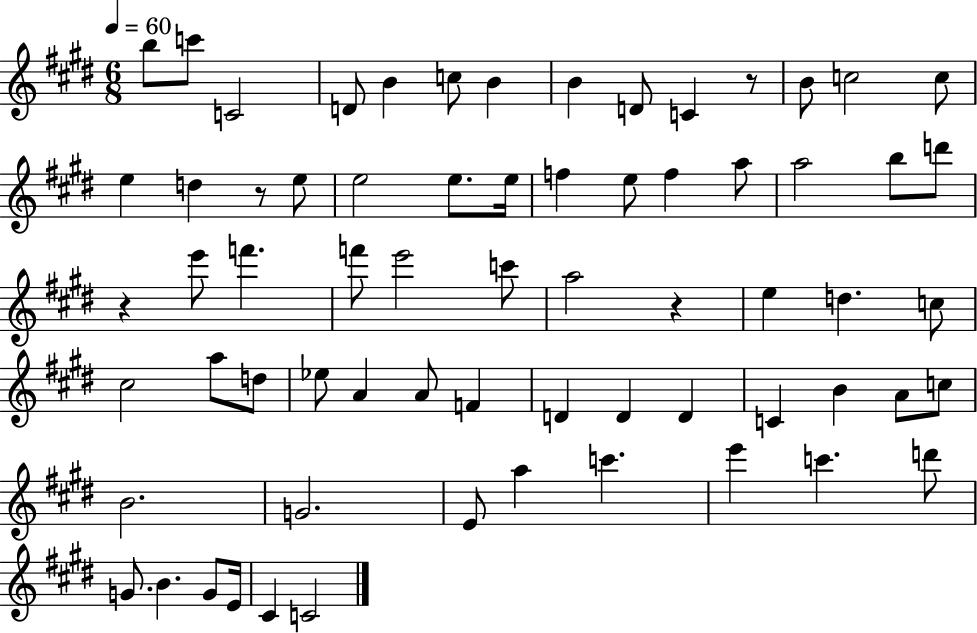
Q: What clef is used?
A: treble